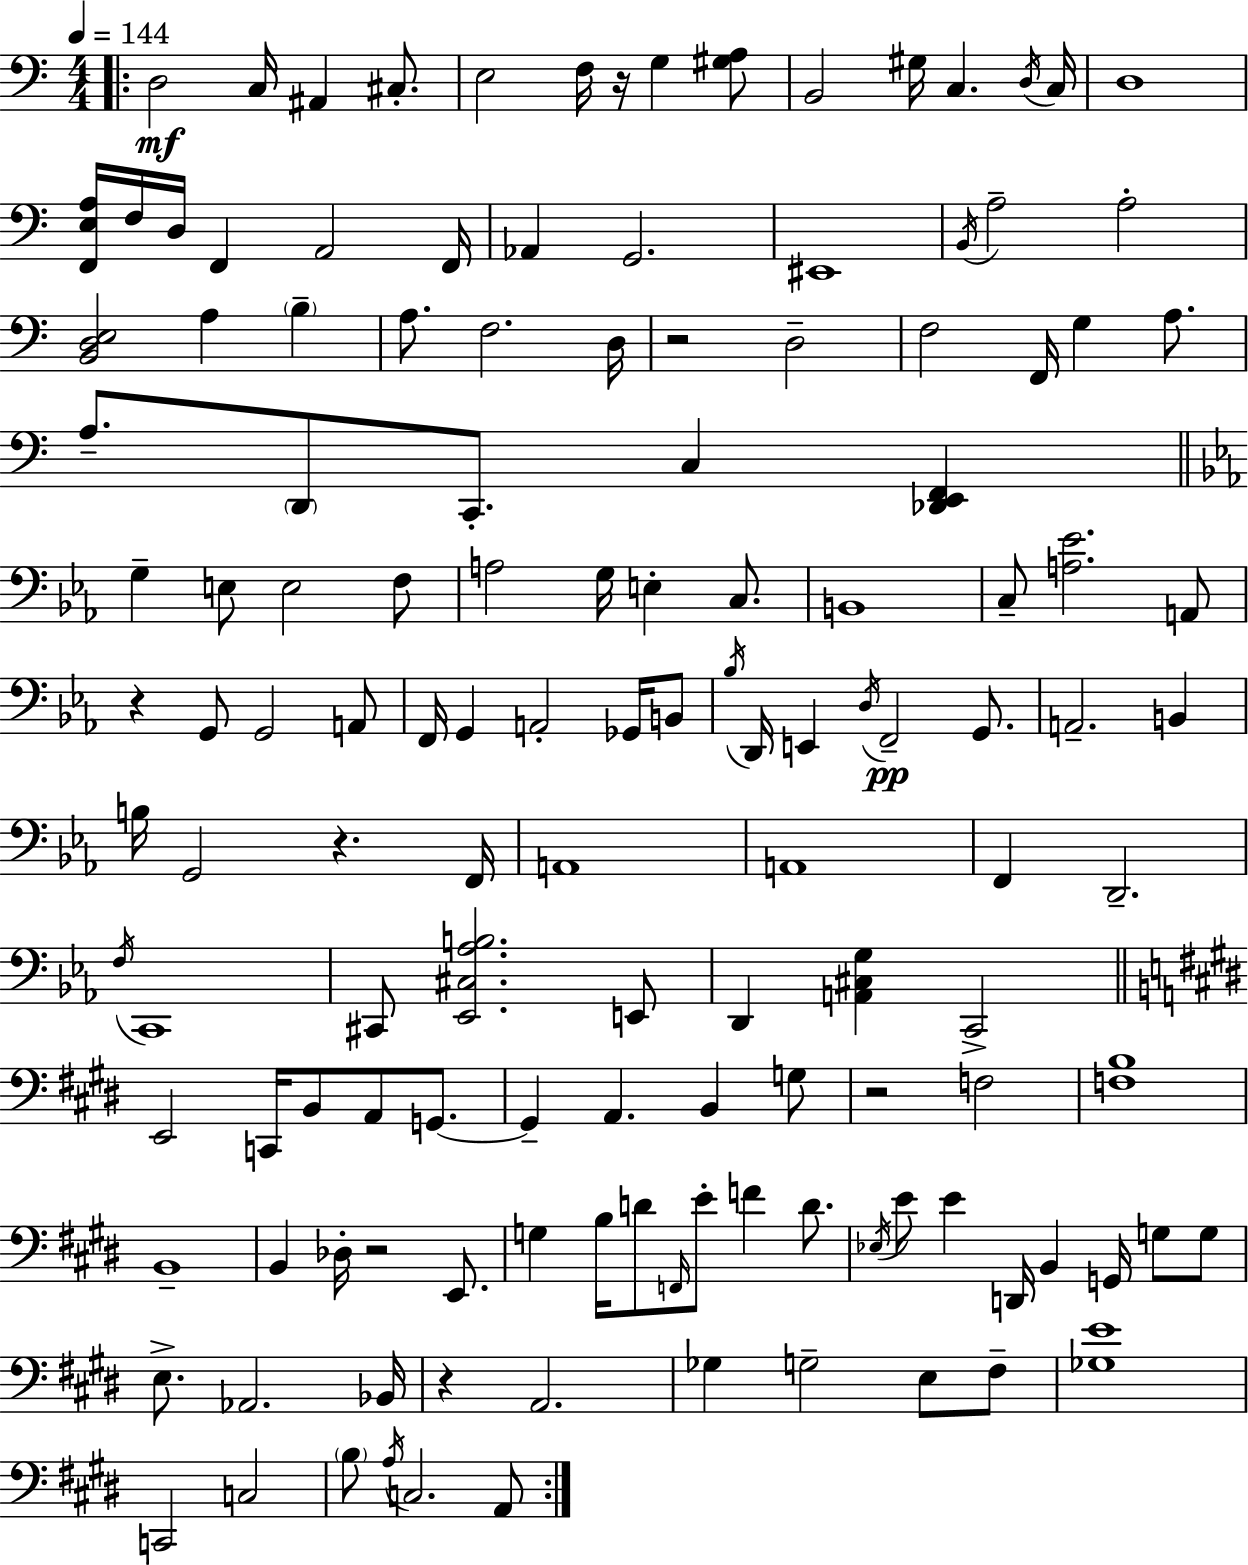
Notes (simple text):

D3/h C3/s A#2/q C#3/e. E3/h F3/s R/s G3/q [G#3,A3]/e B2/h G#3/s C3/q. {D3/s} C3/s D3/w [F2,E3,A3]/s F3/s D3/s F2/q A2/h F2/s Ab2/q G2/h. E#2/w {B2/s} A3/h A3/h [B2,D3,E3]/h A3/q B3/q A3/e. F3/h. D3/s R/h D3/h F3/h F2/s G3/q A3/e. A3/e. D2/e C2/e. C3/q [Db2,E2,F2]/q G3/q E3/e E3/h F3/e A3/h G3/s E3/q C3/e. B2/w C3/e [A3,Eb4]/h. A2/e R/q G2/e G2/h A2/e F2/s G2/q A2/h Gb2/s B2/e {Bb3/s} D2/s E2/q {D3/s} F2/h G2/e. A2/h. B2/q B3/s G2/h R/q. F2/s A2/w A2/w F2/q D2/h. {F3/s} C2/w C#2/e [Eb2,C#3,Ab3,B3]/h. E2/e D2/q [A2,C#3,G3]/q C2/h E2/h C2/s B2/e A2/e G2/e. G2/q A2/q. B2/q G3/e R/h F3/h [F3,B3]/w B2/w B2/q Db3/s R/h E2/e. G3/q B3/s D4/e {F2/s} E4/e F4/q D4/e. {Eb3/s} E4/e E4/q D2/s B2/q G2/s G3/e G3/e E3/e. Ab2/h. Bb2/s R/q A2/h. Gb3/q G3/h E3/e F#3/e [Gb3,E4]/w C2/h C3/h B3/e {A3/s} C3/h. A2/e